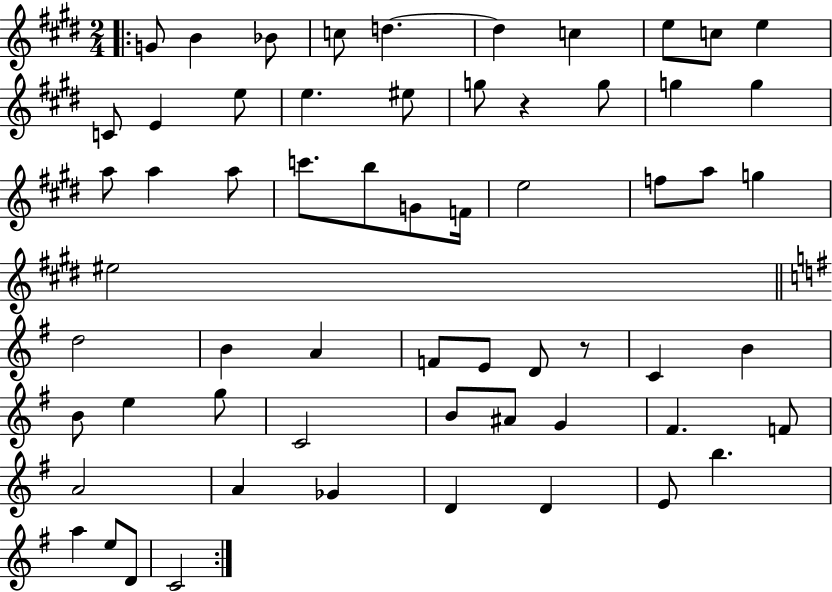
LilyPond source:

{
  \clef treble
  \numericTimeSignature
  \time 2/4
  \key e \major
  \repeat volta 2 { \bar ".|:" g'8 b'4 bes'8 | c''8 d''4.~ | d''4 c''4 | e''8 c''8 e''4 | \break c'8 e'4 e''8 | e''4. eis''8 | g''8 r4 g''8 | g''4 g''4 | \break a''8 a''4 a''8 | c'''8. b''8 g'8 f'16 | e''2 | f''8 a''8 g''4 | \break eis''2 | \bar "||" \break \key g \major d''2 | b'4 a'4 | f'8 e'8 d'8 r8 | c'4 b'4 | \break b'8 e''4 g''8 | c'2 | b'8 ais'8 g'4 | fis'4. f'8 | \break a'2 | a'4 ges'4 | d'4 d'4 | e'8 b''4. | \break a''4 e''8 d'8 | c'2 | }
}